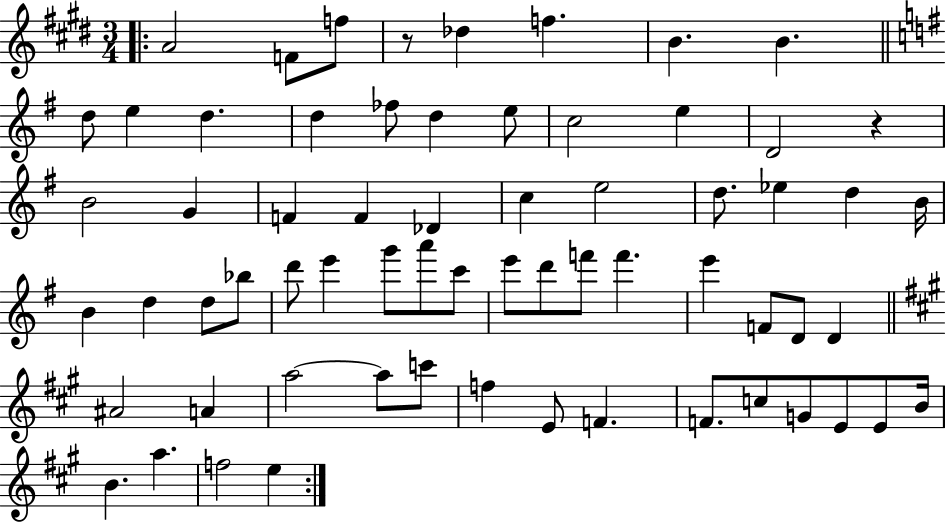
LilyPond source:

{
  \clef treble
  \numericTimeSignature
  \time 3/4
  \key e \major
  \repeat volta 2 { \bar ".|:" a'2 f'8 f''8 | r8 des''4 f''4. | b'4. b'4. | \bar "||" \break \key g \major d''8 e''4 d''4. | d''4 fes''8 d''4 e''8 | c''2 e''4 | d'2 r4 | \break b'2 g'4 | f'4 f'4 des'4 | c''4 e''2 | d''8. ees''4 d''4 b'16 | \break b'4 d''4 d''8 bes''8 | d'''8 e'''4 g'''8 a'''8 c'''8 | e'''8 d'''8 f'''8 f'''4. | e'''4 f'8 d'8 d'4 | \break \bar "||" \break \key a \major ais'2 a'4 | a''2~ a''8 c'''8 | f''4 e'8 f'4. | f'8. c''8 g'8 e'8 e'8 b'16 | \break b'4. a''4. | f''2 e''4 | }
}